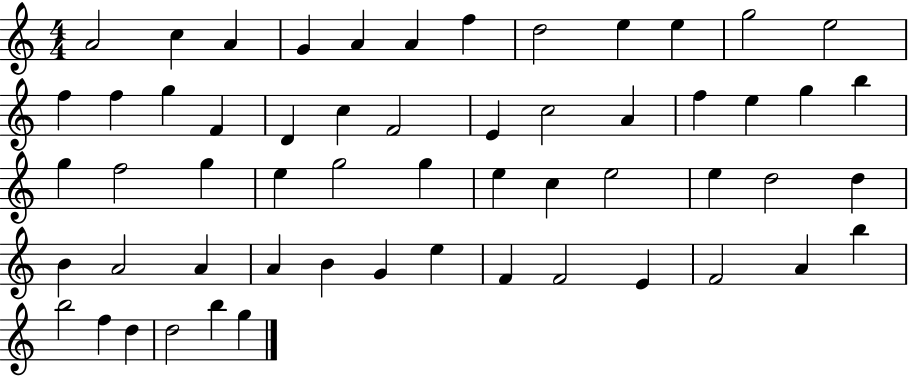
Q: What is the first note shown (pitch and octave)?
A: A4